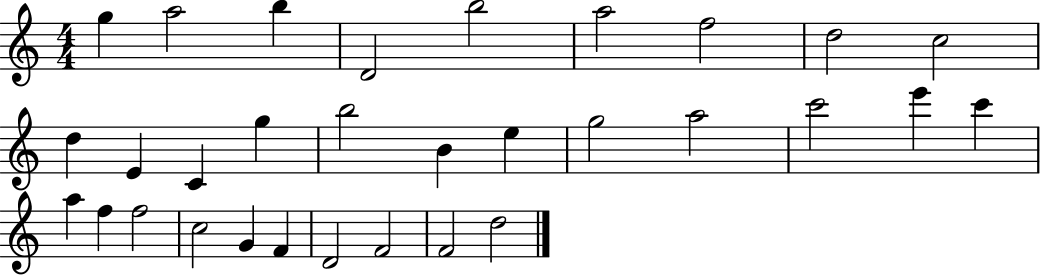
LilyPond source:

{
  \clef treble
  \numericTimeSignature
  \time 4/4
  \key c \major
  g''4 a''2 b''4 | d'2 b''2 | a''2 f''2 | d''2 c''2 | \break d''4 e'4 c'4 g''4 | b''2 b'4 e''4 | g''2 a''2 | c'''2 e'''4 c'''4 | \break a''4 f''4 f''2 | c''2 g'4 f'4 | d'2 f'2 | f'2 d''2 | \break \bar "|."
}